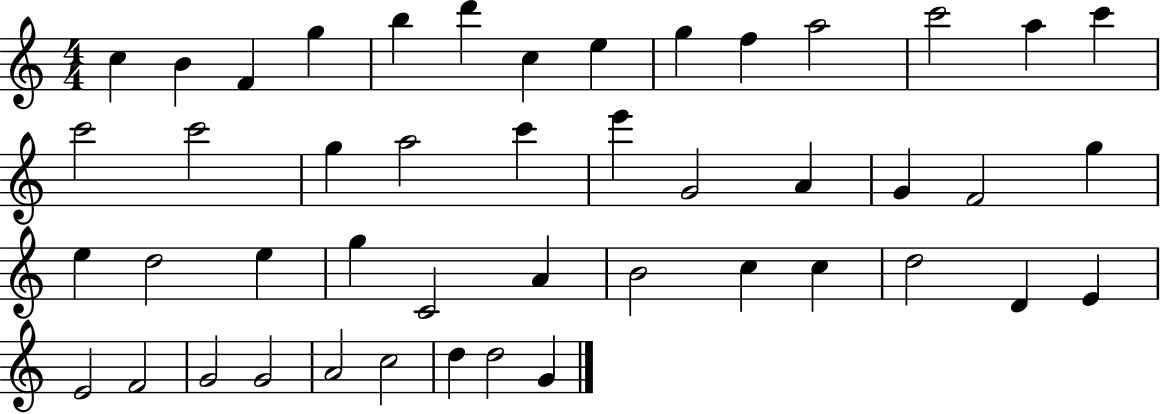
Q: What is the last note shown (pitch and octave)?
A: G4